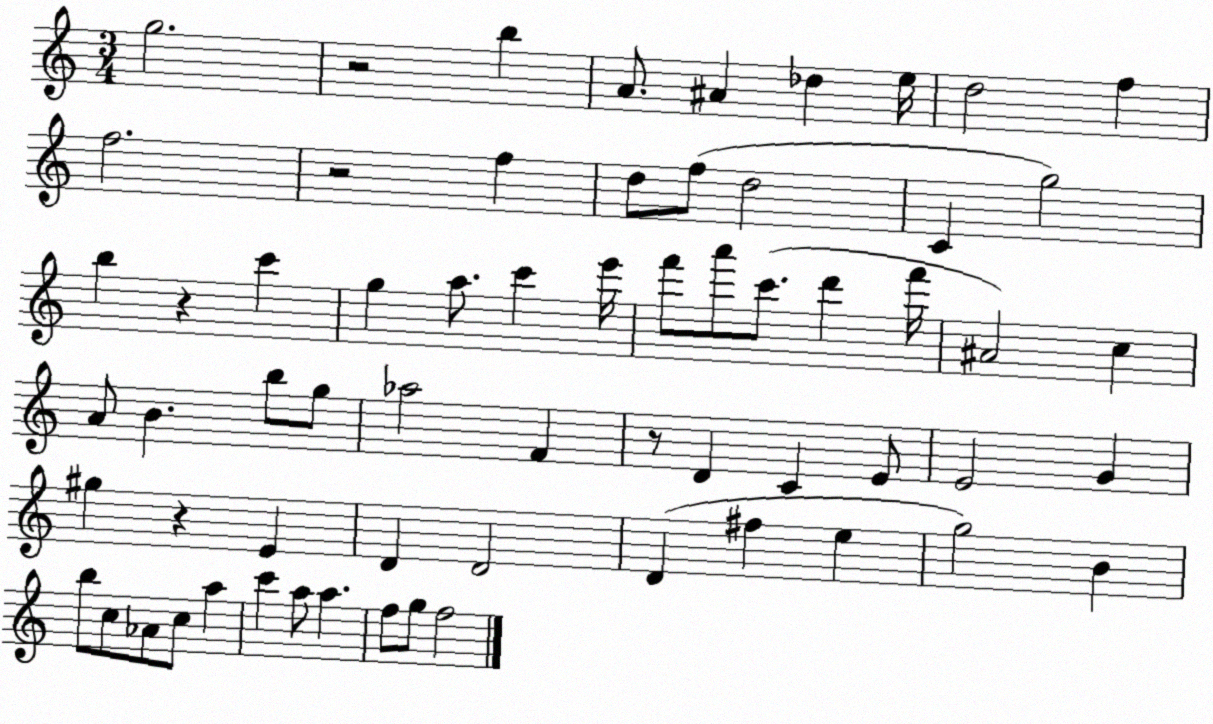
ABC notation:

X:1
T:
M:3/4
L:1/8
K:C
g6 | z4 b2 | A3/2 ^A2 _d2 e/2 | d4 f2 |
f6 | z4 f2 | d (f d4 | C2 g4) |
b2 z2 c'2 | g2 a3/2 c'2 e'/2 | f' a' (c'3/2 d'2 f'/2 | ^A4) c2 |
A B3 b g | _a4 F2 | z D2 C2 E | E4 G2 |
^g2 z2 E2 | D2 D4 | (D2 ^f2 e2 | g4) B2 |
b c _A c =a2 | c'2 a a3 | f g f4 |]